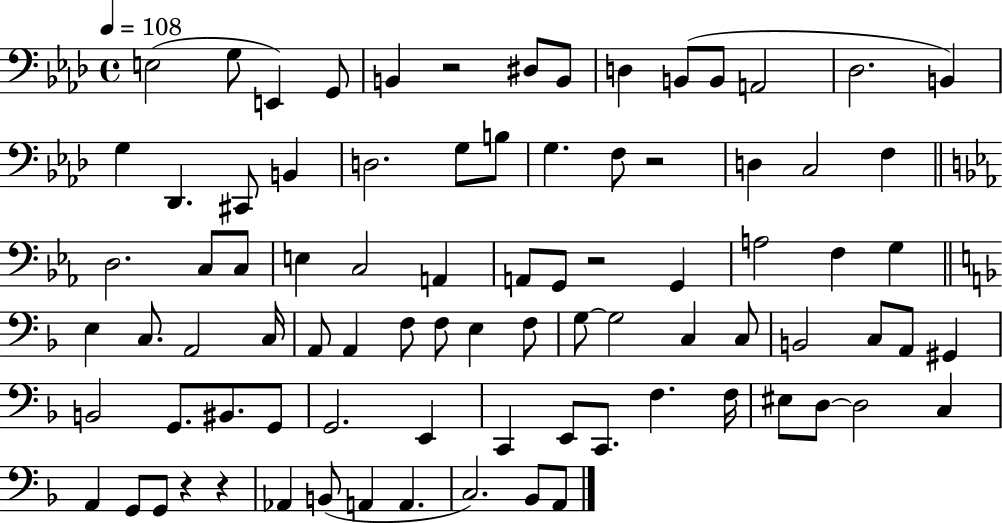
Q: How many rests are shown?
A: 5